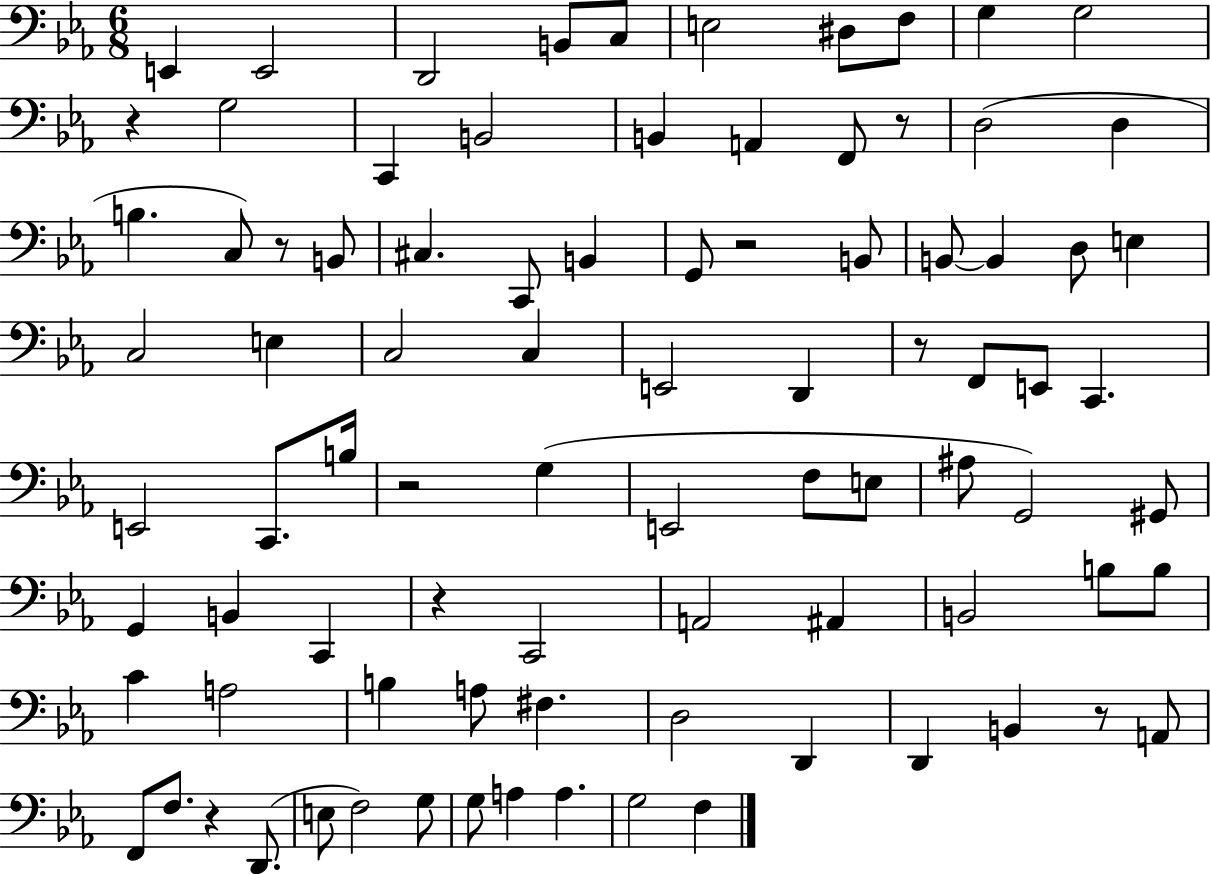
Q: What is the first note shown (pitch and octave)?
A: E2